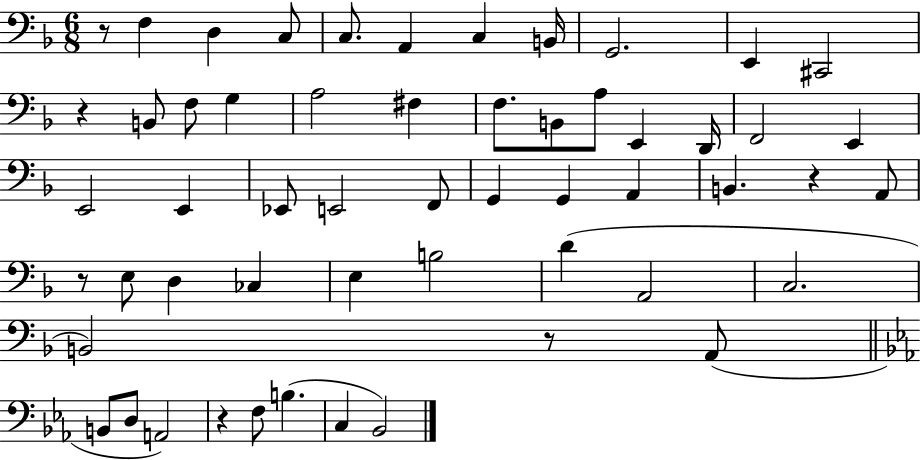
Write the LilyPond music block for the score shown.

{
  \clef bass
  \numericTimeSignature
  \time 6/8
  \key f \major
  r8 f4 d4 c8 | c8. a,4 c4 b,16 | g,2. | e,4 cis,2 | \break r4 b,8 f8 g4 | a2 fis4 | f8. b,8 a8 e,4 d,16 | f,2 e,4 | \break e,2 e,4 | ees,8 e,2 f,8 | g,4 g,4 a,4 | b,4. r4 a,8 | \break r8 e8 d4 ces4 | e4 b2 | d'4( a,2 | c2. | \break b,2) r8 a,8( | \bar "||" \break \key ees \major b,8 d8 a,2) | r4 f8 b4.( | c4 bes,2) | \bar "|."
}